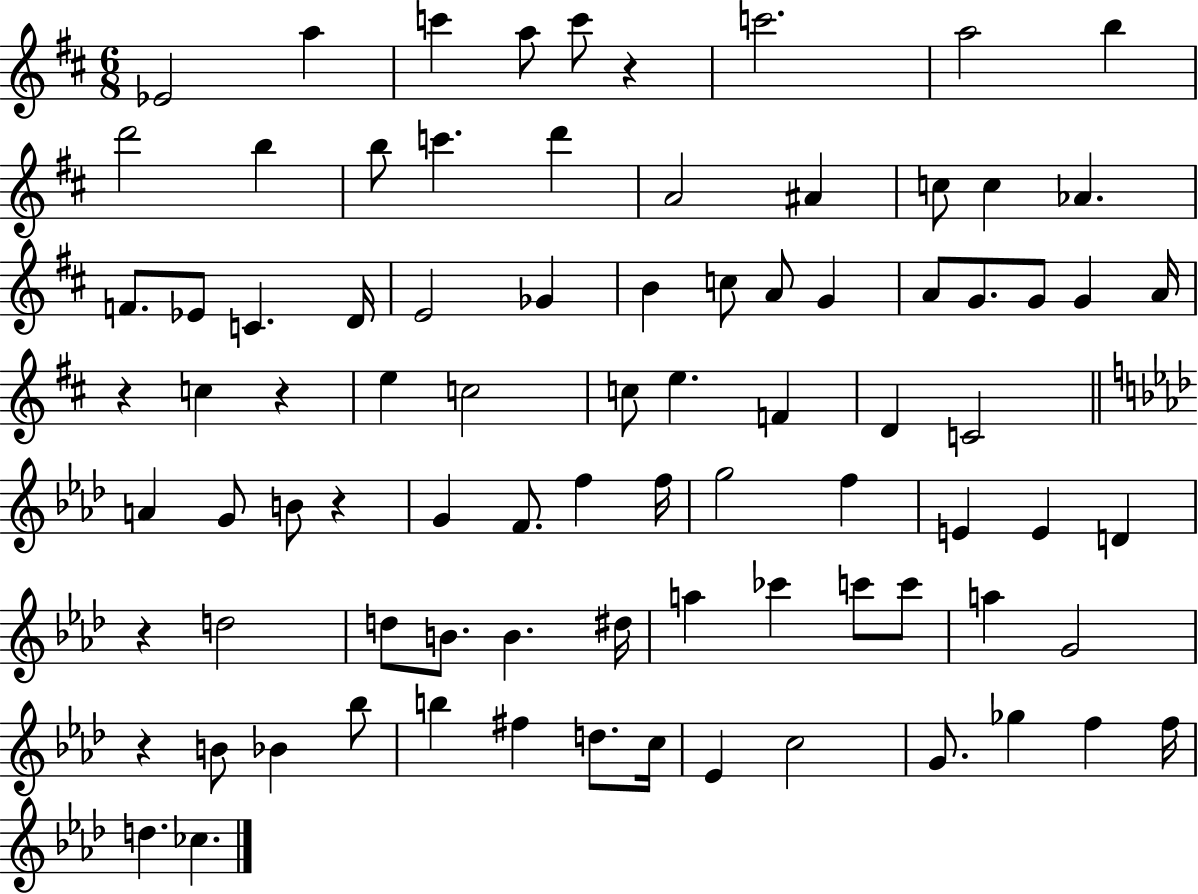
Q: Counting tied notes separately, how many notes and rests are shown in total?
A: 85